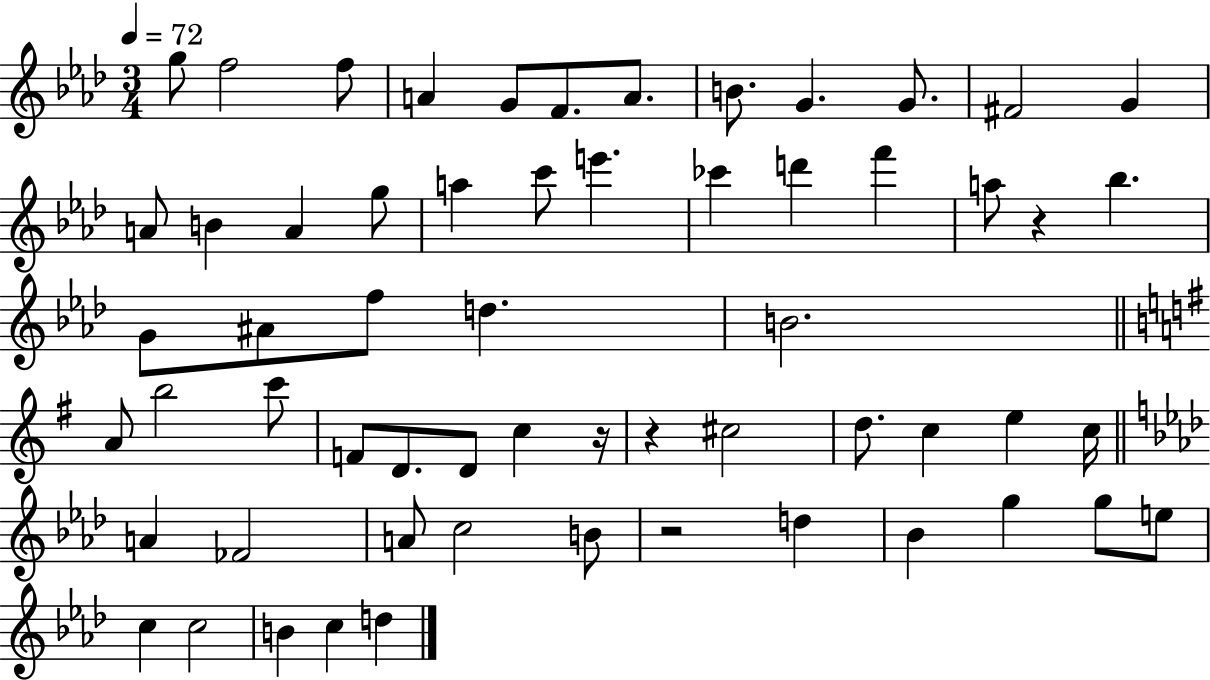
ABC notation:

X:1
T:
M:3/4
L:1/8
Q:1/4=72
K:Ab
g f4 f | =A2 G F3/2 =A3/2 | =B3/2 G3 G3/2 | ^F4 G2 |
=A =B2 =A2 g | =a2 c' =e'3 | _c'2 =d'2 f'2 | =a z2 b3 |
G ^A f =d3 | =B6 ||
K:G
A b4 c' | =F D3/2 D c2 z/2 | z2 ^c4 | d3/2 c2 e2 c/2 ||
K:Fm
=A2 _F4 | =A c4 =B | z4 =d2 | B2 g2 g =e |
c2 c4 | =B2 c2 =d2 |]